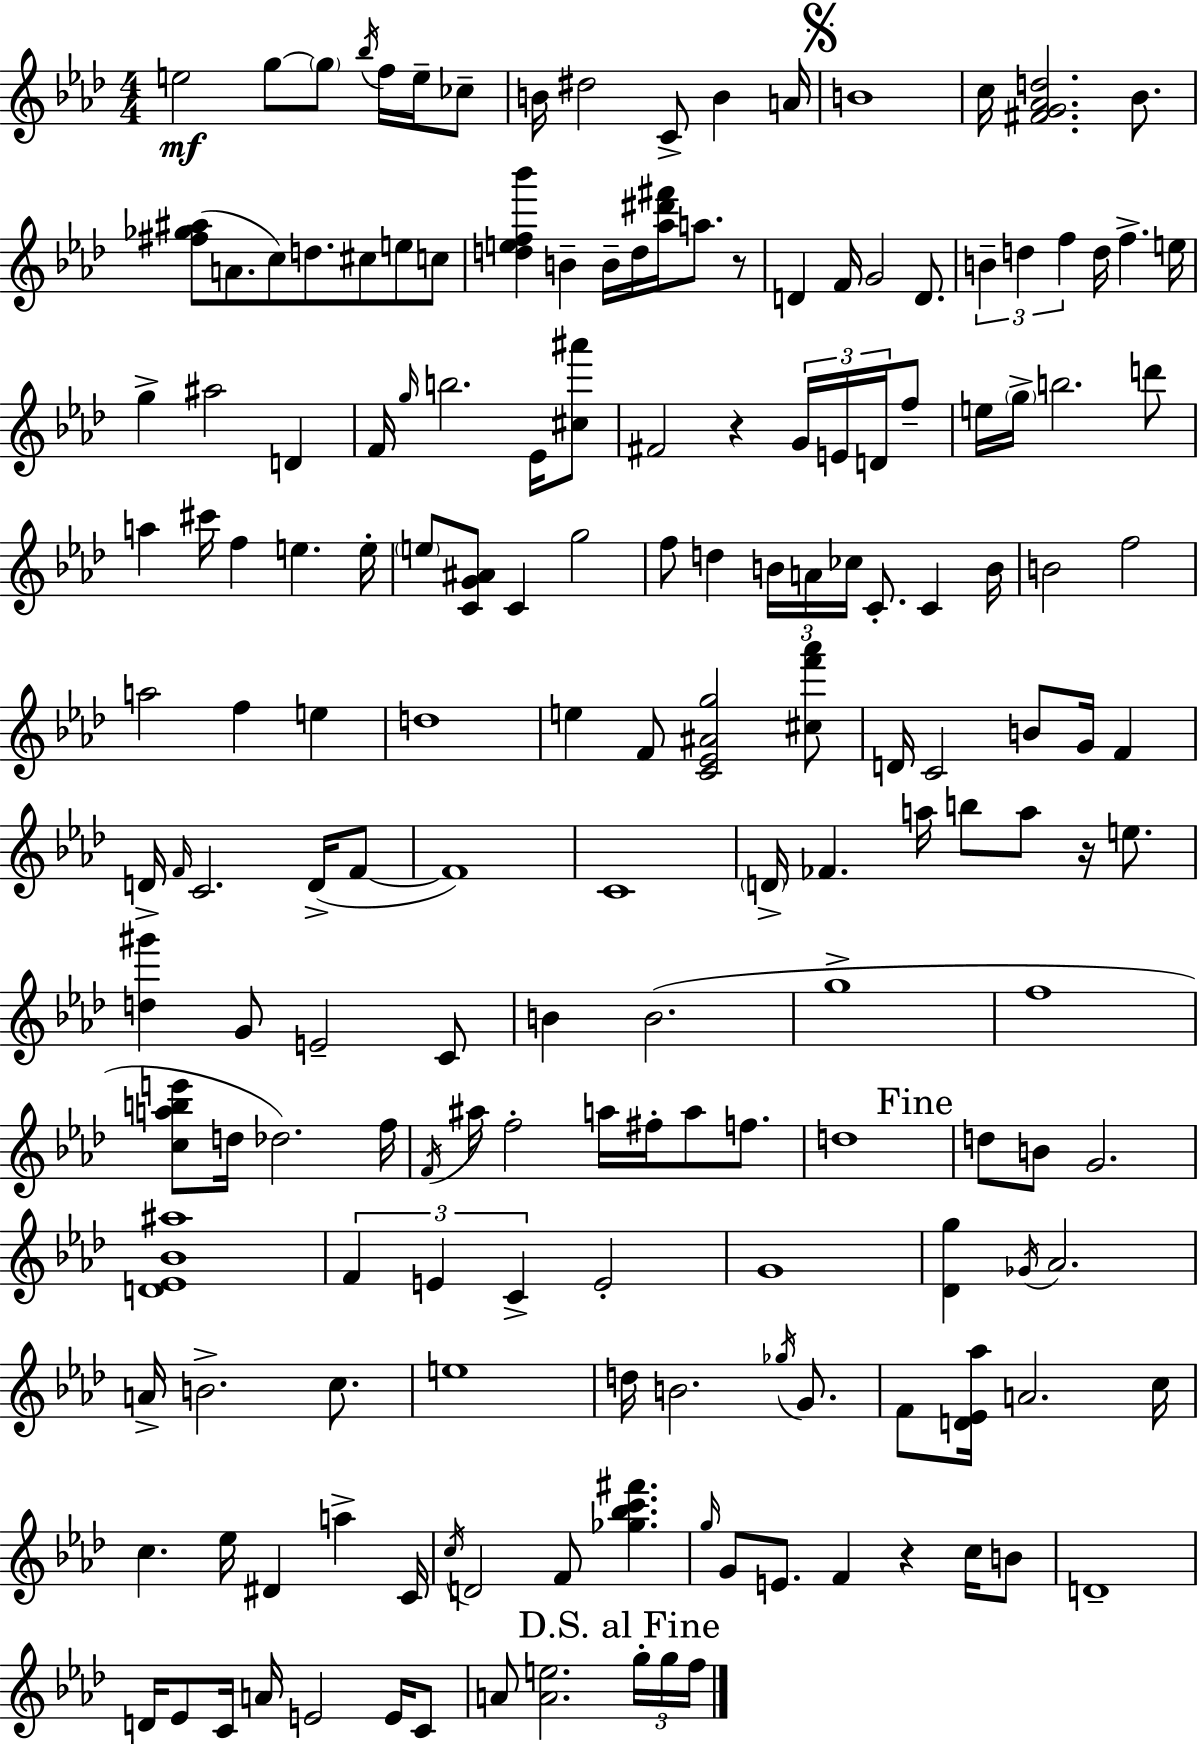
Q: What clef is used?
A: treble